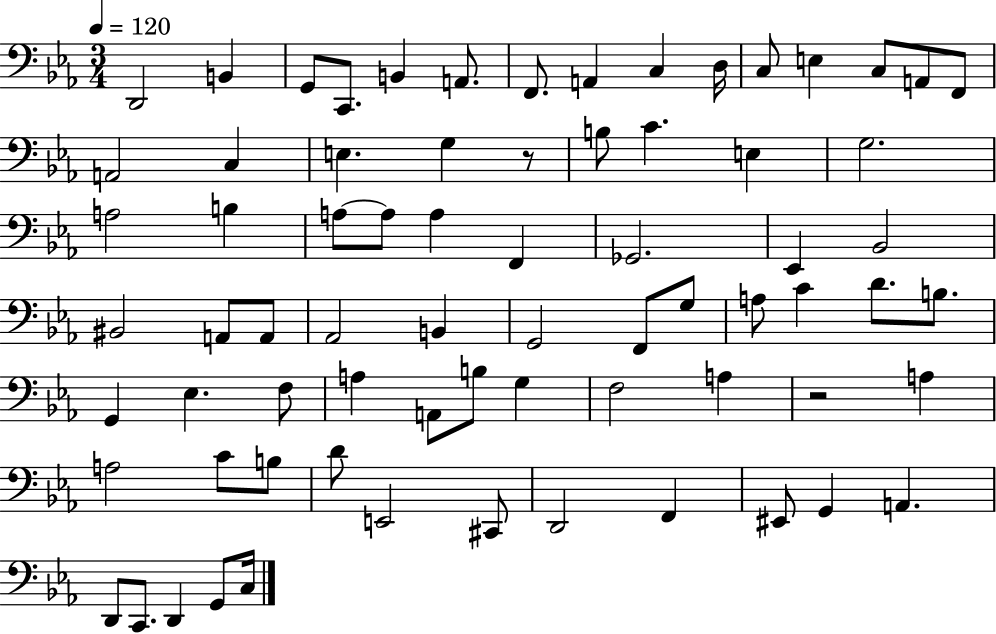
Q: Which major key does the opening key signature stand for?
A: Eb major